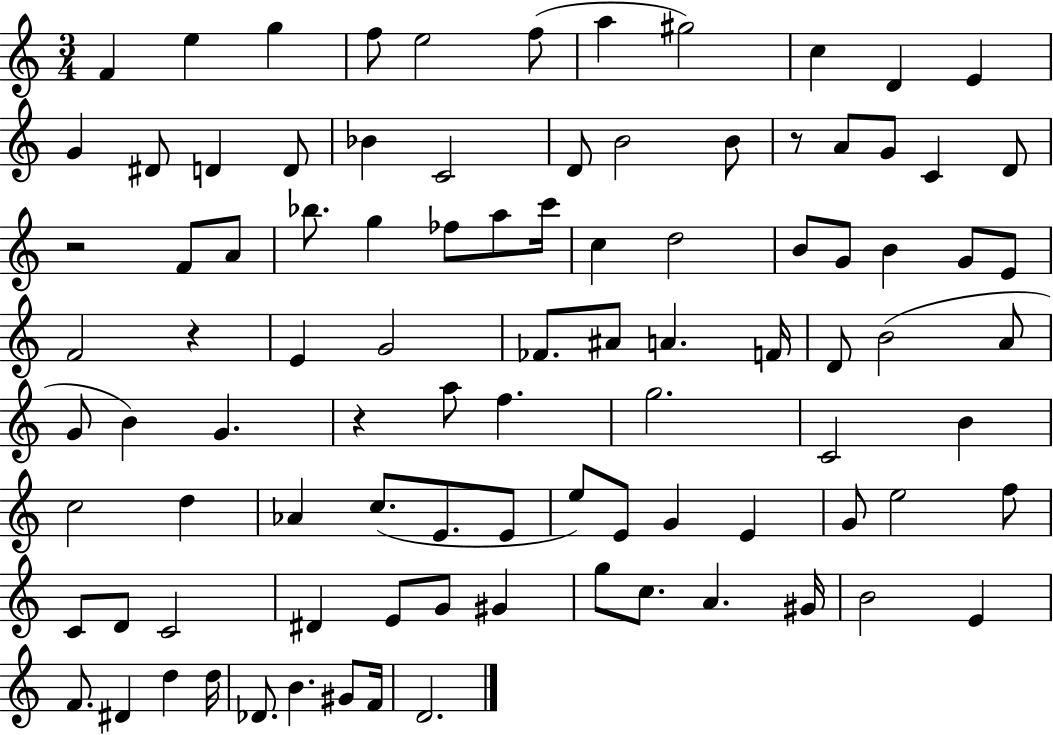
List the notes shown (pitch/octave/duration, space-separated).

F4/q E5/q G5/q F5/e E5/h F5/e A5/q G#5/h C5/q D4/q E4/q G4/q D#4/e D4/q D4/e Bb4/q C4/h D4/e B4/h B4/e R/e A4/e G4/e C4/q D4/e R/h F4/e A4/e Bb5/e. G5/q Fb5/e A5/e C6/s C5/q D5/h B4/e G4/e B4/q G4/e E4/e F4/h R/q E4/q G4/h Fb4/e. A#4/e A4/q. F4/s D4/e B4/h A4/e G4/e B4/q G4/q. R/q A5/e F5/q. G5/h. C4/h B4/q C5/h D5/q Ab4/q C5/e. E4/e. E4/e E5/e E4/e G4/q E4/q G4/e E5/h F5/e C4/e D4/e C4/h D#4/q E4/e G4/e G#4/q G5/e C5/e. A4/q. G#4/s B4/h E4/q F4/e. D#4/q D5/q D5/s Db4/e. B4/q. G#4/e F4/s D4/h.